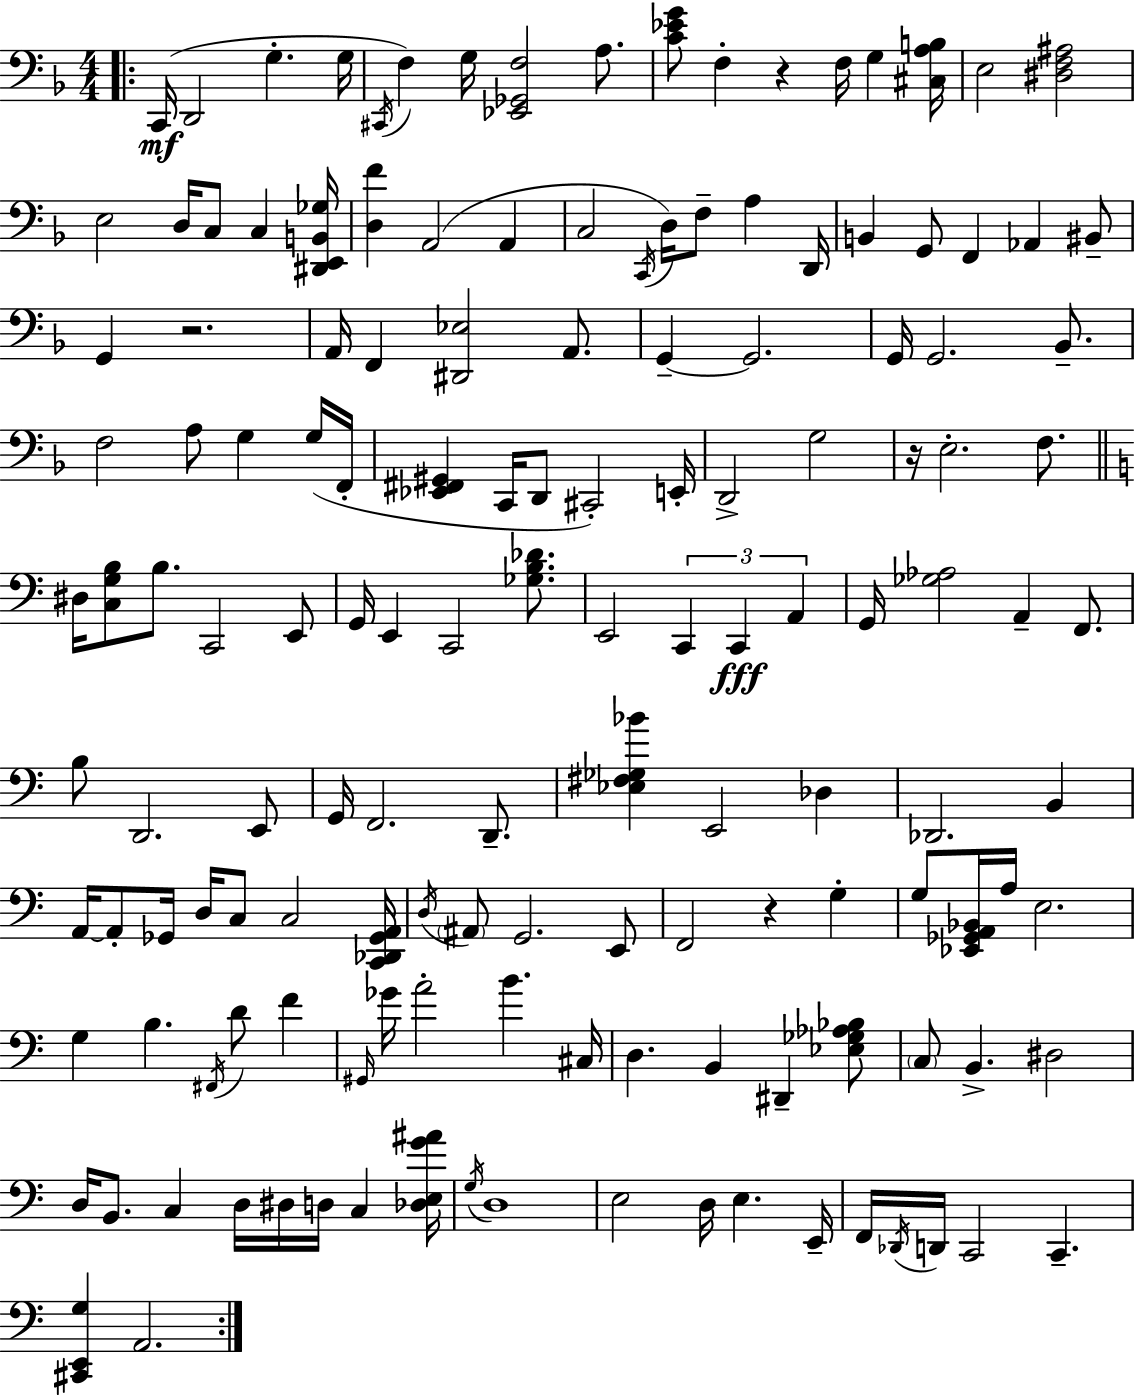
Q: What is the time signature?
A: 4/4